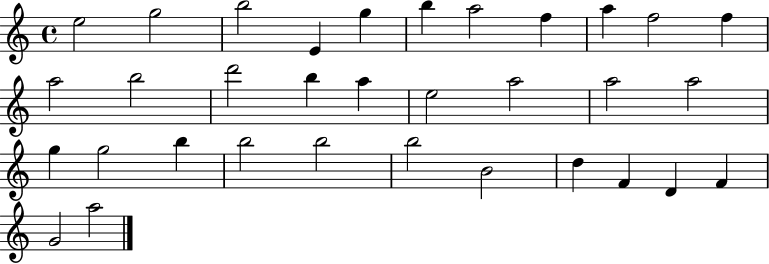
X:1
T:
M:C
L:1/8
K:C
e4 g4 | b4 E2 g2 | b2 a4 f2 | a2 f4 f2 |
a4 b4 | d'4 b2 a2 | e4 a4 | a4 a4 |
g2 g4 b2 | b4 b4 | b4 B4 | d2 F2 D2 F2 |
G4 a4 |]